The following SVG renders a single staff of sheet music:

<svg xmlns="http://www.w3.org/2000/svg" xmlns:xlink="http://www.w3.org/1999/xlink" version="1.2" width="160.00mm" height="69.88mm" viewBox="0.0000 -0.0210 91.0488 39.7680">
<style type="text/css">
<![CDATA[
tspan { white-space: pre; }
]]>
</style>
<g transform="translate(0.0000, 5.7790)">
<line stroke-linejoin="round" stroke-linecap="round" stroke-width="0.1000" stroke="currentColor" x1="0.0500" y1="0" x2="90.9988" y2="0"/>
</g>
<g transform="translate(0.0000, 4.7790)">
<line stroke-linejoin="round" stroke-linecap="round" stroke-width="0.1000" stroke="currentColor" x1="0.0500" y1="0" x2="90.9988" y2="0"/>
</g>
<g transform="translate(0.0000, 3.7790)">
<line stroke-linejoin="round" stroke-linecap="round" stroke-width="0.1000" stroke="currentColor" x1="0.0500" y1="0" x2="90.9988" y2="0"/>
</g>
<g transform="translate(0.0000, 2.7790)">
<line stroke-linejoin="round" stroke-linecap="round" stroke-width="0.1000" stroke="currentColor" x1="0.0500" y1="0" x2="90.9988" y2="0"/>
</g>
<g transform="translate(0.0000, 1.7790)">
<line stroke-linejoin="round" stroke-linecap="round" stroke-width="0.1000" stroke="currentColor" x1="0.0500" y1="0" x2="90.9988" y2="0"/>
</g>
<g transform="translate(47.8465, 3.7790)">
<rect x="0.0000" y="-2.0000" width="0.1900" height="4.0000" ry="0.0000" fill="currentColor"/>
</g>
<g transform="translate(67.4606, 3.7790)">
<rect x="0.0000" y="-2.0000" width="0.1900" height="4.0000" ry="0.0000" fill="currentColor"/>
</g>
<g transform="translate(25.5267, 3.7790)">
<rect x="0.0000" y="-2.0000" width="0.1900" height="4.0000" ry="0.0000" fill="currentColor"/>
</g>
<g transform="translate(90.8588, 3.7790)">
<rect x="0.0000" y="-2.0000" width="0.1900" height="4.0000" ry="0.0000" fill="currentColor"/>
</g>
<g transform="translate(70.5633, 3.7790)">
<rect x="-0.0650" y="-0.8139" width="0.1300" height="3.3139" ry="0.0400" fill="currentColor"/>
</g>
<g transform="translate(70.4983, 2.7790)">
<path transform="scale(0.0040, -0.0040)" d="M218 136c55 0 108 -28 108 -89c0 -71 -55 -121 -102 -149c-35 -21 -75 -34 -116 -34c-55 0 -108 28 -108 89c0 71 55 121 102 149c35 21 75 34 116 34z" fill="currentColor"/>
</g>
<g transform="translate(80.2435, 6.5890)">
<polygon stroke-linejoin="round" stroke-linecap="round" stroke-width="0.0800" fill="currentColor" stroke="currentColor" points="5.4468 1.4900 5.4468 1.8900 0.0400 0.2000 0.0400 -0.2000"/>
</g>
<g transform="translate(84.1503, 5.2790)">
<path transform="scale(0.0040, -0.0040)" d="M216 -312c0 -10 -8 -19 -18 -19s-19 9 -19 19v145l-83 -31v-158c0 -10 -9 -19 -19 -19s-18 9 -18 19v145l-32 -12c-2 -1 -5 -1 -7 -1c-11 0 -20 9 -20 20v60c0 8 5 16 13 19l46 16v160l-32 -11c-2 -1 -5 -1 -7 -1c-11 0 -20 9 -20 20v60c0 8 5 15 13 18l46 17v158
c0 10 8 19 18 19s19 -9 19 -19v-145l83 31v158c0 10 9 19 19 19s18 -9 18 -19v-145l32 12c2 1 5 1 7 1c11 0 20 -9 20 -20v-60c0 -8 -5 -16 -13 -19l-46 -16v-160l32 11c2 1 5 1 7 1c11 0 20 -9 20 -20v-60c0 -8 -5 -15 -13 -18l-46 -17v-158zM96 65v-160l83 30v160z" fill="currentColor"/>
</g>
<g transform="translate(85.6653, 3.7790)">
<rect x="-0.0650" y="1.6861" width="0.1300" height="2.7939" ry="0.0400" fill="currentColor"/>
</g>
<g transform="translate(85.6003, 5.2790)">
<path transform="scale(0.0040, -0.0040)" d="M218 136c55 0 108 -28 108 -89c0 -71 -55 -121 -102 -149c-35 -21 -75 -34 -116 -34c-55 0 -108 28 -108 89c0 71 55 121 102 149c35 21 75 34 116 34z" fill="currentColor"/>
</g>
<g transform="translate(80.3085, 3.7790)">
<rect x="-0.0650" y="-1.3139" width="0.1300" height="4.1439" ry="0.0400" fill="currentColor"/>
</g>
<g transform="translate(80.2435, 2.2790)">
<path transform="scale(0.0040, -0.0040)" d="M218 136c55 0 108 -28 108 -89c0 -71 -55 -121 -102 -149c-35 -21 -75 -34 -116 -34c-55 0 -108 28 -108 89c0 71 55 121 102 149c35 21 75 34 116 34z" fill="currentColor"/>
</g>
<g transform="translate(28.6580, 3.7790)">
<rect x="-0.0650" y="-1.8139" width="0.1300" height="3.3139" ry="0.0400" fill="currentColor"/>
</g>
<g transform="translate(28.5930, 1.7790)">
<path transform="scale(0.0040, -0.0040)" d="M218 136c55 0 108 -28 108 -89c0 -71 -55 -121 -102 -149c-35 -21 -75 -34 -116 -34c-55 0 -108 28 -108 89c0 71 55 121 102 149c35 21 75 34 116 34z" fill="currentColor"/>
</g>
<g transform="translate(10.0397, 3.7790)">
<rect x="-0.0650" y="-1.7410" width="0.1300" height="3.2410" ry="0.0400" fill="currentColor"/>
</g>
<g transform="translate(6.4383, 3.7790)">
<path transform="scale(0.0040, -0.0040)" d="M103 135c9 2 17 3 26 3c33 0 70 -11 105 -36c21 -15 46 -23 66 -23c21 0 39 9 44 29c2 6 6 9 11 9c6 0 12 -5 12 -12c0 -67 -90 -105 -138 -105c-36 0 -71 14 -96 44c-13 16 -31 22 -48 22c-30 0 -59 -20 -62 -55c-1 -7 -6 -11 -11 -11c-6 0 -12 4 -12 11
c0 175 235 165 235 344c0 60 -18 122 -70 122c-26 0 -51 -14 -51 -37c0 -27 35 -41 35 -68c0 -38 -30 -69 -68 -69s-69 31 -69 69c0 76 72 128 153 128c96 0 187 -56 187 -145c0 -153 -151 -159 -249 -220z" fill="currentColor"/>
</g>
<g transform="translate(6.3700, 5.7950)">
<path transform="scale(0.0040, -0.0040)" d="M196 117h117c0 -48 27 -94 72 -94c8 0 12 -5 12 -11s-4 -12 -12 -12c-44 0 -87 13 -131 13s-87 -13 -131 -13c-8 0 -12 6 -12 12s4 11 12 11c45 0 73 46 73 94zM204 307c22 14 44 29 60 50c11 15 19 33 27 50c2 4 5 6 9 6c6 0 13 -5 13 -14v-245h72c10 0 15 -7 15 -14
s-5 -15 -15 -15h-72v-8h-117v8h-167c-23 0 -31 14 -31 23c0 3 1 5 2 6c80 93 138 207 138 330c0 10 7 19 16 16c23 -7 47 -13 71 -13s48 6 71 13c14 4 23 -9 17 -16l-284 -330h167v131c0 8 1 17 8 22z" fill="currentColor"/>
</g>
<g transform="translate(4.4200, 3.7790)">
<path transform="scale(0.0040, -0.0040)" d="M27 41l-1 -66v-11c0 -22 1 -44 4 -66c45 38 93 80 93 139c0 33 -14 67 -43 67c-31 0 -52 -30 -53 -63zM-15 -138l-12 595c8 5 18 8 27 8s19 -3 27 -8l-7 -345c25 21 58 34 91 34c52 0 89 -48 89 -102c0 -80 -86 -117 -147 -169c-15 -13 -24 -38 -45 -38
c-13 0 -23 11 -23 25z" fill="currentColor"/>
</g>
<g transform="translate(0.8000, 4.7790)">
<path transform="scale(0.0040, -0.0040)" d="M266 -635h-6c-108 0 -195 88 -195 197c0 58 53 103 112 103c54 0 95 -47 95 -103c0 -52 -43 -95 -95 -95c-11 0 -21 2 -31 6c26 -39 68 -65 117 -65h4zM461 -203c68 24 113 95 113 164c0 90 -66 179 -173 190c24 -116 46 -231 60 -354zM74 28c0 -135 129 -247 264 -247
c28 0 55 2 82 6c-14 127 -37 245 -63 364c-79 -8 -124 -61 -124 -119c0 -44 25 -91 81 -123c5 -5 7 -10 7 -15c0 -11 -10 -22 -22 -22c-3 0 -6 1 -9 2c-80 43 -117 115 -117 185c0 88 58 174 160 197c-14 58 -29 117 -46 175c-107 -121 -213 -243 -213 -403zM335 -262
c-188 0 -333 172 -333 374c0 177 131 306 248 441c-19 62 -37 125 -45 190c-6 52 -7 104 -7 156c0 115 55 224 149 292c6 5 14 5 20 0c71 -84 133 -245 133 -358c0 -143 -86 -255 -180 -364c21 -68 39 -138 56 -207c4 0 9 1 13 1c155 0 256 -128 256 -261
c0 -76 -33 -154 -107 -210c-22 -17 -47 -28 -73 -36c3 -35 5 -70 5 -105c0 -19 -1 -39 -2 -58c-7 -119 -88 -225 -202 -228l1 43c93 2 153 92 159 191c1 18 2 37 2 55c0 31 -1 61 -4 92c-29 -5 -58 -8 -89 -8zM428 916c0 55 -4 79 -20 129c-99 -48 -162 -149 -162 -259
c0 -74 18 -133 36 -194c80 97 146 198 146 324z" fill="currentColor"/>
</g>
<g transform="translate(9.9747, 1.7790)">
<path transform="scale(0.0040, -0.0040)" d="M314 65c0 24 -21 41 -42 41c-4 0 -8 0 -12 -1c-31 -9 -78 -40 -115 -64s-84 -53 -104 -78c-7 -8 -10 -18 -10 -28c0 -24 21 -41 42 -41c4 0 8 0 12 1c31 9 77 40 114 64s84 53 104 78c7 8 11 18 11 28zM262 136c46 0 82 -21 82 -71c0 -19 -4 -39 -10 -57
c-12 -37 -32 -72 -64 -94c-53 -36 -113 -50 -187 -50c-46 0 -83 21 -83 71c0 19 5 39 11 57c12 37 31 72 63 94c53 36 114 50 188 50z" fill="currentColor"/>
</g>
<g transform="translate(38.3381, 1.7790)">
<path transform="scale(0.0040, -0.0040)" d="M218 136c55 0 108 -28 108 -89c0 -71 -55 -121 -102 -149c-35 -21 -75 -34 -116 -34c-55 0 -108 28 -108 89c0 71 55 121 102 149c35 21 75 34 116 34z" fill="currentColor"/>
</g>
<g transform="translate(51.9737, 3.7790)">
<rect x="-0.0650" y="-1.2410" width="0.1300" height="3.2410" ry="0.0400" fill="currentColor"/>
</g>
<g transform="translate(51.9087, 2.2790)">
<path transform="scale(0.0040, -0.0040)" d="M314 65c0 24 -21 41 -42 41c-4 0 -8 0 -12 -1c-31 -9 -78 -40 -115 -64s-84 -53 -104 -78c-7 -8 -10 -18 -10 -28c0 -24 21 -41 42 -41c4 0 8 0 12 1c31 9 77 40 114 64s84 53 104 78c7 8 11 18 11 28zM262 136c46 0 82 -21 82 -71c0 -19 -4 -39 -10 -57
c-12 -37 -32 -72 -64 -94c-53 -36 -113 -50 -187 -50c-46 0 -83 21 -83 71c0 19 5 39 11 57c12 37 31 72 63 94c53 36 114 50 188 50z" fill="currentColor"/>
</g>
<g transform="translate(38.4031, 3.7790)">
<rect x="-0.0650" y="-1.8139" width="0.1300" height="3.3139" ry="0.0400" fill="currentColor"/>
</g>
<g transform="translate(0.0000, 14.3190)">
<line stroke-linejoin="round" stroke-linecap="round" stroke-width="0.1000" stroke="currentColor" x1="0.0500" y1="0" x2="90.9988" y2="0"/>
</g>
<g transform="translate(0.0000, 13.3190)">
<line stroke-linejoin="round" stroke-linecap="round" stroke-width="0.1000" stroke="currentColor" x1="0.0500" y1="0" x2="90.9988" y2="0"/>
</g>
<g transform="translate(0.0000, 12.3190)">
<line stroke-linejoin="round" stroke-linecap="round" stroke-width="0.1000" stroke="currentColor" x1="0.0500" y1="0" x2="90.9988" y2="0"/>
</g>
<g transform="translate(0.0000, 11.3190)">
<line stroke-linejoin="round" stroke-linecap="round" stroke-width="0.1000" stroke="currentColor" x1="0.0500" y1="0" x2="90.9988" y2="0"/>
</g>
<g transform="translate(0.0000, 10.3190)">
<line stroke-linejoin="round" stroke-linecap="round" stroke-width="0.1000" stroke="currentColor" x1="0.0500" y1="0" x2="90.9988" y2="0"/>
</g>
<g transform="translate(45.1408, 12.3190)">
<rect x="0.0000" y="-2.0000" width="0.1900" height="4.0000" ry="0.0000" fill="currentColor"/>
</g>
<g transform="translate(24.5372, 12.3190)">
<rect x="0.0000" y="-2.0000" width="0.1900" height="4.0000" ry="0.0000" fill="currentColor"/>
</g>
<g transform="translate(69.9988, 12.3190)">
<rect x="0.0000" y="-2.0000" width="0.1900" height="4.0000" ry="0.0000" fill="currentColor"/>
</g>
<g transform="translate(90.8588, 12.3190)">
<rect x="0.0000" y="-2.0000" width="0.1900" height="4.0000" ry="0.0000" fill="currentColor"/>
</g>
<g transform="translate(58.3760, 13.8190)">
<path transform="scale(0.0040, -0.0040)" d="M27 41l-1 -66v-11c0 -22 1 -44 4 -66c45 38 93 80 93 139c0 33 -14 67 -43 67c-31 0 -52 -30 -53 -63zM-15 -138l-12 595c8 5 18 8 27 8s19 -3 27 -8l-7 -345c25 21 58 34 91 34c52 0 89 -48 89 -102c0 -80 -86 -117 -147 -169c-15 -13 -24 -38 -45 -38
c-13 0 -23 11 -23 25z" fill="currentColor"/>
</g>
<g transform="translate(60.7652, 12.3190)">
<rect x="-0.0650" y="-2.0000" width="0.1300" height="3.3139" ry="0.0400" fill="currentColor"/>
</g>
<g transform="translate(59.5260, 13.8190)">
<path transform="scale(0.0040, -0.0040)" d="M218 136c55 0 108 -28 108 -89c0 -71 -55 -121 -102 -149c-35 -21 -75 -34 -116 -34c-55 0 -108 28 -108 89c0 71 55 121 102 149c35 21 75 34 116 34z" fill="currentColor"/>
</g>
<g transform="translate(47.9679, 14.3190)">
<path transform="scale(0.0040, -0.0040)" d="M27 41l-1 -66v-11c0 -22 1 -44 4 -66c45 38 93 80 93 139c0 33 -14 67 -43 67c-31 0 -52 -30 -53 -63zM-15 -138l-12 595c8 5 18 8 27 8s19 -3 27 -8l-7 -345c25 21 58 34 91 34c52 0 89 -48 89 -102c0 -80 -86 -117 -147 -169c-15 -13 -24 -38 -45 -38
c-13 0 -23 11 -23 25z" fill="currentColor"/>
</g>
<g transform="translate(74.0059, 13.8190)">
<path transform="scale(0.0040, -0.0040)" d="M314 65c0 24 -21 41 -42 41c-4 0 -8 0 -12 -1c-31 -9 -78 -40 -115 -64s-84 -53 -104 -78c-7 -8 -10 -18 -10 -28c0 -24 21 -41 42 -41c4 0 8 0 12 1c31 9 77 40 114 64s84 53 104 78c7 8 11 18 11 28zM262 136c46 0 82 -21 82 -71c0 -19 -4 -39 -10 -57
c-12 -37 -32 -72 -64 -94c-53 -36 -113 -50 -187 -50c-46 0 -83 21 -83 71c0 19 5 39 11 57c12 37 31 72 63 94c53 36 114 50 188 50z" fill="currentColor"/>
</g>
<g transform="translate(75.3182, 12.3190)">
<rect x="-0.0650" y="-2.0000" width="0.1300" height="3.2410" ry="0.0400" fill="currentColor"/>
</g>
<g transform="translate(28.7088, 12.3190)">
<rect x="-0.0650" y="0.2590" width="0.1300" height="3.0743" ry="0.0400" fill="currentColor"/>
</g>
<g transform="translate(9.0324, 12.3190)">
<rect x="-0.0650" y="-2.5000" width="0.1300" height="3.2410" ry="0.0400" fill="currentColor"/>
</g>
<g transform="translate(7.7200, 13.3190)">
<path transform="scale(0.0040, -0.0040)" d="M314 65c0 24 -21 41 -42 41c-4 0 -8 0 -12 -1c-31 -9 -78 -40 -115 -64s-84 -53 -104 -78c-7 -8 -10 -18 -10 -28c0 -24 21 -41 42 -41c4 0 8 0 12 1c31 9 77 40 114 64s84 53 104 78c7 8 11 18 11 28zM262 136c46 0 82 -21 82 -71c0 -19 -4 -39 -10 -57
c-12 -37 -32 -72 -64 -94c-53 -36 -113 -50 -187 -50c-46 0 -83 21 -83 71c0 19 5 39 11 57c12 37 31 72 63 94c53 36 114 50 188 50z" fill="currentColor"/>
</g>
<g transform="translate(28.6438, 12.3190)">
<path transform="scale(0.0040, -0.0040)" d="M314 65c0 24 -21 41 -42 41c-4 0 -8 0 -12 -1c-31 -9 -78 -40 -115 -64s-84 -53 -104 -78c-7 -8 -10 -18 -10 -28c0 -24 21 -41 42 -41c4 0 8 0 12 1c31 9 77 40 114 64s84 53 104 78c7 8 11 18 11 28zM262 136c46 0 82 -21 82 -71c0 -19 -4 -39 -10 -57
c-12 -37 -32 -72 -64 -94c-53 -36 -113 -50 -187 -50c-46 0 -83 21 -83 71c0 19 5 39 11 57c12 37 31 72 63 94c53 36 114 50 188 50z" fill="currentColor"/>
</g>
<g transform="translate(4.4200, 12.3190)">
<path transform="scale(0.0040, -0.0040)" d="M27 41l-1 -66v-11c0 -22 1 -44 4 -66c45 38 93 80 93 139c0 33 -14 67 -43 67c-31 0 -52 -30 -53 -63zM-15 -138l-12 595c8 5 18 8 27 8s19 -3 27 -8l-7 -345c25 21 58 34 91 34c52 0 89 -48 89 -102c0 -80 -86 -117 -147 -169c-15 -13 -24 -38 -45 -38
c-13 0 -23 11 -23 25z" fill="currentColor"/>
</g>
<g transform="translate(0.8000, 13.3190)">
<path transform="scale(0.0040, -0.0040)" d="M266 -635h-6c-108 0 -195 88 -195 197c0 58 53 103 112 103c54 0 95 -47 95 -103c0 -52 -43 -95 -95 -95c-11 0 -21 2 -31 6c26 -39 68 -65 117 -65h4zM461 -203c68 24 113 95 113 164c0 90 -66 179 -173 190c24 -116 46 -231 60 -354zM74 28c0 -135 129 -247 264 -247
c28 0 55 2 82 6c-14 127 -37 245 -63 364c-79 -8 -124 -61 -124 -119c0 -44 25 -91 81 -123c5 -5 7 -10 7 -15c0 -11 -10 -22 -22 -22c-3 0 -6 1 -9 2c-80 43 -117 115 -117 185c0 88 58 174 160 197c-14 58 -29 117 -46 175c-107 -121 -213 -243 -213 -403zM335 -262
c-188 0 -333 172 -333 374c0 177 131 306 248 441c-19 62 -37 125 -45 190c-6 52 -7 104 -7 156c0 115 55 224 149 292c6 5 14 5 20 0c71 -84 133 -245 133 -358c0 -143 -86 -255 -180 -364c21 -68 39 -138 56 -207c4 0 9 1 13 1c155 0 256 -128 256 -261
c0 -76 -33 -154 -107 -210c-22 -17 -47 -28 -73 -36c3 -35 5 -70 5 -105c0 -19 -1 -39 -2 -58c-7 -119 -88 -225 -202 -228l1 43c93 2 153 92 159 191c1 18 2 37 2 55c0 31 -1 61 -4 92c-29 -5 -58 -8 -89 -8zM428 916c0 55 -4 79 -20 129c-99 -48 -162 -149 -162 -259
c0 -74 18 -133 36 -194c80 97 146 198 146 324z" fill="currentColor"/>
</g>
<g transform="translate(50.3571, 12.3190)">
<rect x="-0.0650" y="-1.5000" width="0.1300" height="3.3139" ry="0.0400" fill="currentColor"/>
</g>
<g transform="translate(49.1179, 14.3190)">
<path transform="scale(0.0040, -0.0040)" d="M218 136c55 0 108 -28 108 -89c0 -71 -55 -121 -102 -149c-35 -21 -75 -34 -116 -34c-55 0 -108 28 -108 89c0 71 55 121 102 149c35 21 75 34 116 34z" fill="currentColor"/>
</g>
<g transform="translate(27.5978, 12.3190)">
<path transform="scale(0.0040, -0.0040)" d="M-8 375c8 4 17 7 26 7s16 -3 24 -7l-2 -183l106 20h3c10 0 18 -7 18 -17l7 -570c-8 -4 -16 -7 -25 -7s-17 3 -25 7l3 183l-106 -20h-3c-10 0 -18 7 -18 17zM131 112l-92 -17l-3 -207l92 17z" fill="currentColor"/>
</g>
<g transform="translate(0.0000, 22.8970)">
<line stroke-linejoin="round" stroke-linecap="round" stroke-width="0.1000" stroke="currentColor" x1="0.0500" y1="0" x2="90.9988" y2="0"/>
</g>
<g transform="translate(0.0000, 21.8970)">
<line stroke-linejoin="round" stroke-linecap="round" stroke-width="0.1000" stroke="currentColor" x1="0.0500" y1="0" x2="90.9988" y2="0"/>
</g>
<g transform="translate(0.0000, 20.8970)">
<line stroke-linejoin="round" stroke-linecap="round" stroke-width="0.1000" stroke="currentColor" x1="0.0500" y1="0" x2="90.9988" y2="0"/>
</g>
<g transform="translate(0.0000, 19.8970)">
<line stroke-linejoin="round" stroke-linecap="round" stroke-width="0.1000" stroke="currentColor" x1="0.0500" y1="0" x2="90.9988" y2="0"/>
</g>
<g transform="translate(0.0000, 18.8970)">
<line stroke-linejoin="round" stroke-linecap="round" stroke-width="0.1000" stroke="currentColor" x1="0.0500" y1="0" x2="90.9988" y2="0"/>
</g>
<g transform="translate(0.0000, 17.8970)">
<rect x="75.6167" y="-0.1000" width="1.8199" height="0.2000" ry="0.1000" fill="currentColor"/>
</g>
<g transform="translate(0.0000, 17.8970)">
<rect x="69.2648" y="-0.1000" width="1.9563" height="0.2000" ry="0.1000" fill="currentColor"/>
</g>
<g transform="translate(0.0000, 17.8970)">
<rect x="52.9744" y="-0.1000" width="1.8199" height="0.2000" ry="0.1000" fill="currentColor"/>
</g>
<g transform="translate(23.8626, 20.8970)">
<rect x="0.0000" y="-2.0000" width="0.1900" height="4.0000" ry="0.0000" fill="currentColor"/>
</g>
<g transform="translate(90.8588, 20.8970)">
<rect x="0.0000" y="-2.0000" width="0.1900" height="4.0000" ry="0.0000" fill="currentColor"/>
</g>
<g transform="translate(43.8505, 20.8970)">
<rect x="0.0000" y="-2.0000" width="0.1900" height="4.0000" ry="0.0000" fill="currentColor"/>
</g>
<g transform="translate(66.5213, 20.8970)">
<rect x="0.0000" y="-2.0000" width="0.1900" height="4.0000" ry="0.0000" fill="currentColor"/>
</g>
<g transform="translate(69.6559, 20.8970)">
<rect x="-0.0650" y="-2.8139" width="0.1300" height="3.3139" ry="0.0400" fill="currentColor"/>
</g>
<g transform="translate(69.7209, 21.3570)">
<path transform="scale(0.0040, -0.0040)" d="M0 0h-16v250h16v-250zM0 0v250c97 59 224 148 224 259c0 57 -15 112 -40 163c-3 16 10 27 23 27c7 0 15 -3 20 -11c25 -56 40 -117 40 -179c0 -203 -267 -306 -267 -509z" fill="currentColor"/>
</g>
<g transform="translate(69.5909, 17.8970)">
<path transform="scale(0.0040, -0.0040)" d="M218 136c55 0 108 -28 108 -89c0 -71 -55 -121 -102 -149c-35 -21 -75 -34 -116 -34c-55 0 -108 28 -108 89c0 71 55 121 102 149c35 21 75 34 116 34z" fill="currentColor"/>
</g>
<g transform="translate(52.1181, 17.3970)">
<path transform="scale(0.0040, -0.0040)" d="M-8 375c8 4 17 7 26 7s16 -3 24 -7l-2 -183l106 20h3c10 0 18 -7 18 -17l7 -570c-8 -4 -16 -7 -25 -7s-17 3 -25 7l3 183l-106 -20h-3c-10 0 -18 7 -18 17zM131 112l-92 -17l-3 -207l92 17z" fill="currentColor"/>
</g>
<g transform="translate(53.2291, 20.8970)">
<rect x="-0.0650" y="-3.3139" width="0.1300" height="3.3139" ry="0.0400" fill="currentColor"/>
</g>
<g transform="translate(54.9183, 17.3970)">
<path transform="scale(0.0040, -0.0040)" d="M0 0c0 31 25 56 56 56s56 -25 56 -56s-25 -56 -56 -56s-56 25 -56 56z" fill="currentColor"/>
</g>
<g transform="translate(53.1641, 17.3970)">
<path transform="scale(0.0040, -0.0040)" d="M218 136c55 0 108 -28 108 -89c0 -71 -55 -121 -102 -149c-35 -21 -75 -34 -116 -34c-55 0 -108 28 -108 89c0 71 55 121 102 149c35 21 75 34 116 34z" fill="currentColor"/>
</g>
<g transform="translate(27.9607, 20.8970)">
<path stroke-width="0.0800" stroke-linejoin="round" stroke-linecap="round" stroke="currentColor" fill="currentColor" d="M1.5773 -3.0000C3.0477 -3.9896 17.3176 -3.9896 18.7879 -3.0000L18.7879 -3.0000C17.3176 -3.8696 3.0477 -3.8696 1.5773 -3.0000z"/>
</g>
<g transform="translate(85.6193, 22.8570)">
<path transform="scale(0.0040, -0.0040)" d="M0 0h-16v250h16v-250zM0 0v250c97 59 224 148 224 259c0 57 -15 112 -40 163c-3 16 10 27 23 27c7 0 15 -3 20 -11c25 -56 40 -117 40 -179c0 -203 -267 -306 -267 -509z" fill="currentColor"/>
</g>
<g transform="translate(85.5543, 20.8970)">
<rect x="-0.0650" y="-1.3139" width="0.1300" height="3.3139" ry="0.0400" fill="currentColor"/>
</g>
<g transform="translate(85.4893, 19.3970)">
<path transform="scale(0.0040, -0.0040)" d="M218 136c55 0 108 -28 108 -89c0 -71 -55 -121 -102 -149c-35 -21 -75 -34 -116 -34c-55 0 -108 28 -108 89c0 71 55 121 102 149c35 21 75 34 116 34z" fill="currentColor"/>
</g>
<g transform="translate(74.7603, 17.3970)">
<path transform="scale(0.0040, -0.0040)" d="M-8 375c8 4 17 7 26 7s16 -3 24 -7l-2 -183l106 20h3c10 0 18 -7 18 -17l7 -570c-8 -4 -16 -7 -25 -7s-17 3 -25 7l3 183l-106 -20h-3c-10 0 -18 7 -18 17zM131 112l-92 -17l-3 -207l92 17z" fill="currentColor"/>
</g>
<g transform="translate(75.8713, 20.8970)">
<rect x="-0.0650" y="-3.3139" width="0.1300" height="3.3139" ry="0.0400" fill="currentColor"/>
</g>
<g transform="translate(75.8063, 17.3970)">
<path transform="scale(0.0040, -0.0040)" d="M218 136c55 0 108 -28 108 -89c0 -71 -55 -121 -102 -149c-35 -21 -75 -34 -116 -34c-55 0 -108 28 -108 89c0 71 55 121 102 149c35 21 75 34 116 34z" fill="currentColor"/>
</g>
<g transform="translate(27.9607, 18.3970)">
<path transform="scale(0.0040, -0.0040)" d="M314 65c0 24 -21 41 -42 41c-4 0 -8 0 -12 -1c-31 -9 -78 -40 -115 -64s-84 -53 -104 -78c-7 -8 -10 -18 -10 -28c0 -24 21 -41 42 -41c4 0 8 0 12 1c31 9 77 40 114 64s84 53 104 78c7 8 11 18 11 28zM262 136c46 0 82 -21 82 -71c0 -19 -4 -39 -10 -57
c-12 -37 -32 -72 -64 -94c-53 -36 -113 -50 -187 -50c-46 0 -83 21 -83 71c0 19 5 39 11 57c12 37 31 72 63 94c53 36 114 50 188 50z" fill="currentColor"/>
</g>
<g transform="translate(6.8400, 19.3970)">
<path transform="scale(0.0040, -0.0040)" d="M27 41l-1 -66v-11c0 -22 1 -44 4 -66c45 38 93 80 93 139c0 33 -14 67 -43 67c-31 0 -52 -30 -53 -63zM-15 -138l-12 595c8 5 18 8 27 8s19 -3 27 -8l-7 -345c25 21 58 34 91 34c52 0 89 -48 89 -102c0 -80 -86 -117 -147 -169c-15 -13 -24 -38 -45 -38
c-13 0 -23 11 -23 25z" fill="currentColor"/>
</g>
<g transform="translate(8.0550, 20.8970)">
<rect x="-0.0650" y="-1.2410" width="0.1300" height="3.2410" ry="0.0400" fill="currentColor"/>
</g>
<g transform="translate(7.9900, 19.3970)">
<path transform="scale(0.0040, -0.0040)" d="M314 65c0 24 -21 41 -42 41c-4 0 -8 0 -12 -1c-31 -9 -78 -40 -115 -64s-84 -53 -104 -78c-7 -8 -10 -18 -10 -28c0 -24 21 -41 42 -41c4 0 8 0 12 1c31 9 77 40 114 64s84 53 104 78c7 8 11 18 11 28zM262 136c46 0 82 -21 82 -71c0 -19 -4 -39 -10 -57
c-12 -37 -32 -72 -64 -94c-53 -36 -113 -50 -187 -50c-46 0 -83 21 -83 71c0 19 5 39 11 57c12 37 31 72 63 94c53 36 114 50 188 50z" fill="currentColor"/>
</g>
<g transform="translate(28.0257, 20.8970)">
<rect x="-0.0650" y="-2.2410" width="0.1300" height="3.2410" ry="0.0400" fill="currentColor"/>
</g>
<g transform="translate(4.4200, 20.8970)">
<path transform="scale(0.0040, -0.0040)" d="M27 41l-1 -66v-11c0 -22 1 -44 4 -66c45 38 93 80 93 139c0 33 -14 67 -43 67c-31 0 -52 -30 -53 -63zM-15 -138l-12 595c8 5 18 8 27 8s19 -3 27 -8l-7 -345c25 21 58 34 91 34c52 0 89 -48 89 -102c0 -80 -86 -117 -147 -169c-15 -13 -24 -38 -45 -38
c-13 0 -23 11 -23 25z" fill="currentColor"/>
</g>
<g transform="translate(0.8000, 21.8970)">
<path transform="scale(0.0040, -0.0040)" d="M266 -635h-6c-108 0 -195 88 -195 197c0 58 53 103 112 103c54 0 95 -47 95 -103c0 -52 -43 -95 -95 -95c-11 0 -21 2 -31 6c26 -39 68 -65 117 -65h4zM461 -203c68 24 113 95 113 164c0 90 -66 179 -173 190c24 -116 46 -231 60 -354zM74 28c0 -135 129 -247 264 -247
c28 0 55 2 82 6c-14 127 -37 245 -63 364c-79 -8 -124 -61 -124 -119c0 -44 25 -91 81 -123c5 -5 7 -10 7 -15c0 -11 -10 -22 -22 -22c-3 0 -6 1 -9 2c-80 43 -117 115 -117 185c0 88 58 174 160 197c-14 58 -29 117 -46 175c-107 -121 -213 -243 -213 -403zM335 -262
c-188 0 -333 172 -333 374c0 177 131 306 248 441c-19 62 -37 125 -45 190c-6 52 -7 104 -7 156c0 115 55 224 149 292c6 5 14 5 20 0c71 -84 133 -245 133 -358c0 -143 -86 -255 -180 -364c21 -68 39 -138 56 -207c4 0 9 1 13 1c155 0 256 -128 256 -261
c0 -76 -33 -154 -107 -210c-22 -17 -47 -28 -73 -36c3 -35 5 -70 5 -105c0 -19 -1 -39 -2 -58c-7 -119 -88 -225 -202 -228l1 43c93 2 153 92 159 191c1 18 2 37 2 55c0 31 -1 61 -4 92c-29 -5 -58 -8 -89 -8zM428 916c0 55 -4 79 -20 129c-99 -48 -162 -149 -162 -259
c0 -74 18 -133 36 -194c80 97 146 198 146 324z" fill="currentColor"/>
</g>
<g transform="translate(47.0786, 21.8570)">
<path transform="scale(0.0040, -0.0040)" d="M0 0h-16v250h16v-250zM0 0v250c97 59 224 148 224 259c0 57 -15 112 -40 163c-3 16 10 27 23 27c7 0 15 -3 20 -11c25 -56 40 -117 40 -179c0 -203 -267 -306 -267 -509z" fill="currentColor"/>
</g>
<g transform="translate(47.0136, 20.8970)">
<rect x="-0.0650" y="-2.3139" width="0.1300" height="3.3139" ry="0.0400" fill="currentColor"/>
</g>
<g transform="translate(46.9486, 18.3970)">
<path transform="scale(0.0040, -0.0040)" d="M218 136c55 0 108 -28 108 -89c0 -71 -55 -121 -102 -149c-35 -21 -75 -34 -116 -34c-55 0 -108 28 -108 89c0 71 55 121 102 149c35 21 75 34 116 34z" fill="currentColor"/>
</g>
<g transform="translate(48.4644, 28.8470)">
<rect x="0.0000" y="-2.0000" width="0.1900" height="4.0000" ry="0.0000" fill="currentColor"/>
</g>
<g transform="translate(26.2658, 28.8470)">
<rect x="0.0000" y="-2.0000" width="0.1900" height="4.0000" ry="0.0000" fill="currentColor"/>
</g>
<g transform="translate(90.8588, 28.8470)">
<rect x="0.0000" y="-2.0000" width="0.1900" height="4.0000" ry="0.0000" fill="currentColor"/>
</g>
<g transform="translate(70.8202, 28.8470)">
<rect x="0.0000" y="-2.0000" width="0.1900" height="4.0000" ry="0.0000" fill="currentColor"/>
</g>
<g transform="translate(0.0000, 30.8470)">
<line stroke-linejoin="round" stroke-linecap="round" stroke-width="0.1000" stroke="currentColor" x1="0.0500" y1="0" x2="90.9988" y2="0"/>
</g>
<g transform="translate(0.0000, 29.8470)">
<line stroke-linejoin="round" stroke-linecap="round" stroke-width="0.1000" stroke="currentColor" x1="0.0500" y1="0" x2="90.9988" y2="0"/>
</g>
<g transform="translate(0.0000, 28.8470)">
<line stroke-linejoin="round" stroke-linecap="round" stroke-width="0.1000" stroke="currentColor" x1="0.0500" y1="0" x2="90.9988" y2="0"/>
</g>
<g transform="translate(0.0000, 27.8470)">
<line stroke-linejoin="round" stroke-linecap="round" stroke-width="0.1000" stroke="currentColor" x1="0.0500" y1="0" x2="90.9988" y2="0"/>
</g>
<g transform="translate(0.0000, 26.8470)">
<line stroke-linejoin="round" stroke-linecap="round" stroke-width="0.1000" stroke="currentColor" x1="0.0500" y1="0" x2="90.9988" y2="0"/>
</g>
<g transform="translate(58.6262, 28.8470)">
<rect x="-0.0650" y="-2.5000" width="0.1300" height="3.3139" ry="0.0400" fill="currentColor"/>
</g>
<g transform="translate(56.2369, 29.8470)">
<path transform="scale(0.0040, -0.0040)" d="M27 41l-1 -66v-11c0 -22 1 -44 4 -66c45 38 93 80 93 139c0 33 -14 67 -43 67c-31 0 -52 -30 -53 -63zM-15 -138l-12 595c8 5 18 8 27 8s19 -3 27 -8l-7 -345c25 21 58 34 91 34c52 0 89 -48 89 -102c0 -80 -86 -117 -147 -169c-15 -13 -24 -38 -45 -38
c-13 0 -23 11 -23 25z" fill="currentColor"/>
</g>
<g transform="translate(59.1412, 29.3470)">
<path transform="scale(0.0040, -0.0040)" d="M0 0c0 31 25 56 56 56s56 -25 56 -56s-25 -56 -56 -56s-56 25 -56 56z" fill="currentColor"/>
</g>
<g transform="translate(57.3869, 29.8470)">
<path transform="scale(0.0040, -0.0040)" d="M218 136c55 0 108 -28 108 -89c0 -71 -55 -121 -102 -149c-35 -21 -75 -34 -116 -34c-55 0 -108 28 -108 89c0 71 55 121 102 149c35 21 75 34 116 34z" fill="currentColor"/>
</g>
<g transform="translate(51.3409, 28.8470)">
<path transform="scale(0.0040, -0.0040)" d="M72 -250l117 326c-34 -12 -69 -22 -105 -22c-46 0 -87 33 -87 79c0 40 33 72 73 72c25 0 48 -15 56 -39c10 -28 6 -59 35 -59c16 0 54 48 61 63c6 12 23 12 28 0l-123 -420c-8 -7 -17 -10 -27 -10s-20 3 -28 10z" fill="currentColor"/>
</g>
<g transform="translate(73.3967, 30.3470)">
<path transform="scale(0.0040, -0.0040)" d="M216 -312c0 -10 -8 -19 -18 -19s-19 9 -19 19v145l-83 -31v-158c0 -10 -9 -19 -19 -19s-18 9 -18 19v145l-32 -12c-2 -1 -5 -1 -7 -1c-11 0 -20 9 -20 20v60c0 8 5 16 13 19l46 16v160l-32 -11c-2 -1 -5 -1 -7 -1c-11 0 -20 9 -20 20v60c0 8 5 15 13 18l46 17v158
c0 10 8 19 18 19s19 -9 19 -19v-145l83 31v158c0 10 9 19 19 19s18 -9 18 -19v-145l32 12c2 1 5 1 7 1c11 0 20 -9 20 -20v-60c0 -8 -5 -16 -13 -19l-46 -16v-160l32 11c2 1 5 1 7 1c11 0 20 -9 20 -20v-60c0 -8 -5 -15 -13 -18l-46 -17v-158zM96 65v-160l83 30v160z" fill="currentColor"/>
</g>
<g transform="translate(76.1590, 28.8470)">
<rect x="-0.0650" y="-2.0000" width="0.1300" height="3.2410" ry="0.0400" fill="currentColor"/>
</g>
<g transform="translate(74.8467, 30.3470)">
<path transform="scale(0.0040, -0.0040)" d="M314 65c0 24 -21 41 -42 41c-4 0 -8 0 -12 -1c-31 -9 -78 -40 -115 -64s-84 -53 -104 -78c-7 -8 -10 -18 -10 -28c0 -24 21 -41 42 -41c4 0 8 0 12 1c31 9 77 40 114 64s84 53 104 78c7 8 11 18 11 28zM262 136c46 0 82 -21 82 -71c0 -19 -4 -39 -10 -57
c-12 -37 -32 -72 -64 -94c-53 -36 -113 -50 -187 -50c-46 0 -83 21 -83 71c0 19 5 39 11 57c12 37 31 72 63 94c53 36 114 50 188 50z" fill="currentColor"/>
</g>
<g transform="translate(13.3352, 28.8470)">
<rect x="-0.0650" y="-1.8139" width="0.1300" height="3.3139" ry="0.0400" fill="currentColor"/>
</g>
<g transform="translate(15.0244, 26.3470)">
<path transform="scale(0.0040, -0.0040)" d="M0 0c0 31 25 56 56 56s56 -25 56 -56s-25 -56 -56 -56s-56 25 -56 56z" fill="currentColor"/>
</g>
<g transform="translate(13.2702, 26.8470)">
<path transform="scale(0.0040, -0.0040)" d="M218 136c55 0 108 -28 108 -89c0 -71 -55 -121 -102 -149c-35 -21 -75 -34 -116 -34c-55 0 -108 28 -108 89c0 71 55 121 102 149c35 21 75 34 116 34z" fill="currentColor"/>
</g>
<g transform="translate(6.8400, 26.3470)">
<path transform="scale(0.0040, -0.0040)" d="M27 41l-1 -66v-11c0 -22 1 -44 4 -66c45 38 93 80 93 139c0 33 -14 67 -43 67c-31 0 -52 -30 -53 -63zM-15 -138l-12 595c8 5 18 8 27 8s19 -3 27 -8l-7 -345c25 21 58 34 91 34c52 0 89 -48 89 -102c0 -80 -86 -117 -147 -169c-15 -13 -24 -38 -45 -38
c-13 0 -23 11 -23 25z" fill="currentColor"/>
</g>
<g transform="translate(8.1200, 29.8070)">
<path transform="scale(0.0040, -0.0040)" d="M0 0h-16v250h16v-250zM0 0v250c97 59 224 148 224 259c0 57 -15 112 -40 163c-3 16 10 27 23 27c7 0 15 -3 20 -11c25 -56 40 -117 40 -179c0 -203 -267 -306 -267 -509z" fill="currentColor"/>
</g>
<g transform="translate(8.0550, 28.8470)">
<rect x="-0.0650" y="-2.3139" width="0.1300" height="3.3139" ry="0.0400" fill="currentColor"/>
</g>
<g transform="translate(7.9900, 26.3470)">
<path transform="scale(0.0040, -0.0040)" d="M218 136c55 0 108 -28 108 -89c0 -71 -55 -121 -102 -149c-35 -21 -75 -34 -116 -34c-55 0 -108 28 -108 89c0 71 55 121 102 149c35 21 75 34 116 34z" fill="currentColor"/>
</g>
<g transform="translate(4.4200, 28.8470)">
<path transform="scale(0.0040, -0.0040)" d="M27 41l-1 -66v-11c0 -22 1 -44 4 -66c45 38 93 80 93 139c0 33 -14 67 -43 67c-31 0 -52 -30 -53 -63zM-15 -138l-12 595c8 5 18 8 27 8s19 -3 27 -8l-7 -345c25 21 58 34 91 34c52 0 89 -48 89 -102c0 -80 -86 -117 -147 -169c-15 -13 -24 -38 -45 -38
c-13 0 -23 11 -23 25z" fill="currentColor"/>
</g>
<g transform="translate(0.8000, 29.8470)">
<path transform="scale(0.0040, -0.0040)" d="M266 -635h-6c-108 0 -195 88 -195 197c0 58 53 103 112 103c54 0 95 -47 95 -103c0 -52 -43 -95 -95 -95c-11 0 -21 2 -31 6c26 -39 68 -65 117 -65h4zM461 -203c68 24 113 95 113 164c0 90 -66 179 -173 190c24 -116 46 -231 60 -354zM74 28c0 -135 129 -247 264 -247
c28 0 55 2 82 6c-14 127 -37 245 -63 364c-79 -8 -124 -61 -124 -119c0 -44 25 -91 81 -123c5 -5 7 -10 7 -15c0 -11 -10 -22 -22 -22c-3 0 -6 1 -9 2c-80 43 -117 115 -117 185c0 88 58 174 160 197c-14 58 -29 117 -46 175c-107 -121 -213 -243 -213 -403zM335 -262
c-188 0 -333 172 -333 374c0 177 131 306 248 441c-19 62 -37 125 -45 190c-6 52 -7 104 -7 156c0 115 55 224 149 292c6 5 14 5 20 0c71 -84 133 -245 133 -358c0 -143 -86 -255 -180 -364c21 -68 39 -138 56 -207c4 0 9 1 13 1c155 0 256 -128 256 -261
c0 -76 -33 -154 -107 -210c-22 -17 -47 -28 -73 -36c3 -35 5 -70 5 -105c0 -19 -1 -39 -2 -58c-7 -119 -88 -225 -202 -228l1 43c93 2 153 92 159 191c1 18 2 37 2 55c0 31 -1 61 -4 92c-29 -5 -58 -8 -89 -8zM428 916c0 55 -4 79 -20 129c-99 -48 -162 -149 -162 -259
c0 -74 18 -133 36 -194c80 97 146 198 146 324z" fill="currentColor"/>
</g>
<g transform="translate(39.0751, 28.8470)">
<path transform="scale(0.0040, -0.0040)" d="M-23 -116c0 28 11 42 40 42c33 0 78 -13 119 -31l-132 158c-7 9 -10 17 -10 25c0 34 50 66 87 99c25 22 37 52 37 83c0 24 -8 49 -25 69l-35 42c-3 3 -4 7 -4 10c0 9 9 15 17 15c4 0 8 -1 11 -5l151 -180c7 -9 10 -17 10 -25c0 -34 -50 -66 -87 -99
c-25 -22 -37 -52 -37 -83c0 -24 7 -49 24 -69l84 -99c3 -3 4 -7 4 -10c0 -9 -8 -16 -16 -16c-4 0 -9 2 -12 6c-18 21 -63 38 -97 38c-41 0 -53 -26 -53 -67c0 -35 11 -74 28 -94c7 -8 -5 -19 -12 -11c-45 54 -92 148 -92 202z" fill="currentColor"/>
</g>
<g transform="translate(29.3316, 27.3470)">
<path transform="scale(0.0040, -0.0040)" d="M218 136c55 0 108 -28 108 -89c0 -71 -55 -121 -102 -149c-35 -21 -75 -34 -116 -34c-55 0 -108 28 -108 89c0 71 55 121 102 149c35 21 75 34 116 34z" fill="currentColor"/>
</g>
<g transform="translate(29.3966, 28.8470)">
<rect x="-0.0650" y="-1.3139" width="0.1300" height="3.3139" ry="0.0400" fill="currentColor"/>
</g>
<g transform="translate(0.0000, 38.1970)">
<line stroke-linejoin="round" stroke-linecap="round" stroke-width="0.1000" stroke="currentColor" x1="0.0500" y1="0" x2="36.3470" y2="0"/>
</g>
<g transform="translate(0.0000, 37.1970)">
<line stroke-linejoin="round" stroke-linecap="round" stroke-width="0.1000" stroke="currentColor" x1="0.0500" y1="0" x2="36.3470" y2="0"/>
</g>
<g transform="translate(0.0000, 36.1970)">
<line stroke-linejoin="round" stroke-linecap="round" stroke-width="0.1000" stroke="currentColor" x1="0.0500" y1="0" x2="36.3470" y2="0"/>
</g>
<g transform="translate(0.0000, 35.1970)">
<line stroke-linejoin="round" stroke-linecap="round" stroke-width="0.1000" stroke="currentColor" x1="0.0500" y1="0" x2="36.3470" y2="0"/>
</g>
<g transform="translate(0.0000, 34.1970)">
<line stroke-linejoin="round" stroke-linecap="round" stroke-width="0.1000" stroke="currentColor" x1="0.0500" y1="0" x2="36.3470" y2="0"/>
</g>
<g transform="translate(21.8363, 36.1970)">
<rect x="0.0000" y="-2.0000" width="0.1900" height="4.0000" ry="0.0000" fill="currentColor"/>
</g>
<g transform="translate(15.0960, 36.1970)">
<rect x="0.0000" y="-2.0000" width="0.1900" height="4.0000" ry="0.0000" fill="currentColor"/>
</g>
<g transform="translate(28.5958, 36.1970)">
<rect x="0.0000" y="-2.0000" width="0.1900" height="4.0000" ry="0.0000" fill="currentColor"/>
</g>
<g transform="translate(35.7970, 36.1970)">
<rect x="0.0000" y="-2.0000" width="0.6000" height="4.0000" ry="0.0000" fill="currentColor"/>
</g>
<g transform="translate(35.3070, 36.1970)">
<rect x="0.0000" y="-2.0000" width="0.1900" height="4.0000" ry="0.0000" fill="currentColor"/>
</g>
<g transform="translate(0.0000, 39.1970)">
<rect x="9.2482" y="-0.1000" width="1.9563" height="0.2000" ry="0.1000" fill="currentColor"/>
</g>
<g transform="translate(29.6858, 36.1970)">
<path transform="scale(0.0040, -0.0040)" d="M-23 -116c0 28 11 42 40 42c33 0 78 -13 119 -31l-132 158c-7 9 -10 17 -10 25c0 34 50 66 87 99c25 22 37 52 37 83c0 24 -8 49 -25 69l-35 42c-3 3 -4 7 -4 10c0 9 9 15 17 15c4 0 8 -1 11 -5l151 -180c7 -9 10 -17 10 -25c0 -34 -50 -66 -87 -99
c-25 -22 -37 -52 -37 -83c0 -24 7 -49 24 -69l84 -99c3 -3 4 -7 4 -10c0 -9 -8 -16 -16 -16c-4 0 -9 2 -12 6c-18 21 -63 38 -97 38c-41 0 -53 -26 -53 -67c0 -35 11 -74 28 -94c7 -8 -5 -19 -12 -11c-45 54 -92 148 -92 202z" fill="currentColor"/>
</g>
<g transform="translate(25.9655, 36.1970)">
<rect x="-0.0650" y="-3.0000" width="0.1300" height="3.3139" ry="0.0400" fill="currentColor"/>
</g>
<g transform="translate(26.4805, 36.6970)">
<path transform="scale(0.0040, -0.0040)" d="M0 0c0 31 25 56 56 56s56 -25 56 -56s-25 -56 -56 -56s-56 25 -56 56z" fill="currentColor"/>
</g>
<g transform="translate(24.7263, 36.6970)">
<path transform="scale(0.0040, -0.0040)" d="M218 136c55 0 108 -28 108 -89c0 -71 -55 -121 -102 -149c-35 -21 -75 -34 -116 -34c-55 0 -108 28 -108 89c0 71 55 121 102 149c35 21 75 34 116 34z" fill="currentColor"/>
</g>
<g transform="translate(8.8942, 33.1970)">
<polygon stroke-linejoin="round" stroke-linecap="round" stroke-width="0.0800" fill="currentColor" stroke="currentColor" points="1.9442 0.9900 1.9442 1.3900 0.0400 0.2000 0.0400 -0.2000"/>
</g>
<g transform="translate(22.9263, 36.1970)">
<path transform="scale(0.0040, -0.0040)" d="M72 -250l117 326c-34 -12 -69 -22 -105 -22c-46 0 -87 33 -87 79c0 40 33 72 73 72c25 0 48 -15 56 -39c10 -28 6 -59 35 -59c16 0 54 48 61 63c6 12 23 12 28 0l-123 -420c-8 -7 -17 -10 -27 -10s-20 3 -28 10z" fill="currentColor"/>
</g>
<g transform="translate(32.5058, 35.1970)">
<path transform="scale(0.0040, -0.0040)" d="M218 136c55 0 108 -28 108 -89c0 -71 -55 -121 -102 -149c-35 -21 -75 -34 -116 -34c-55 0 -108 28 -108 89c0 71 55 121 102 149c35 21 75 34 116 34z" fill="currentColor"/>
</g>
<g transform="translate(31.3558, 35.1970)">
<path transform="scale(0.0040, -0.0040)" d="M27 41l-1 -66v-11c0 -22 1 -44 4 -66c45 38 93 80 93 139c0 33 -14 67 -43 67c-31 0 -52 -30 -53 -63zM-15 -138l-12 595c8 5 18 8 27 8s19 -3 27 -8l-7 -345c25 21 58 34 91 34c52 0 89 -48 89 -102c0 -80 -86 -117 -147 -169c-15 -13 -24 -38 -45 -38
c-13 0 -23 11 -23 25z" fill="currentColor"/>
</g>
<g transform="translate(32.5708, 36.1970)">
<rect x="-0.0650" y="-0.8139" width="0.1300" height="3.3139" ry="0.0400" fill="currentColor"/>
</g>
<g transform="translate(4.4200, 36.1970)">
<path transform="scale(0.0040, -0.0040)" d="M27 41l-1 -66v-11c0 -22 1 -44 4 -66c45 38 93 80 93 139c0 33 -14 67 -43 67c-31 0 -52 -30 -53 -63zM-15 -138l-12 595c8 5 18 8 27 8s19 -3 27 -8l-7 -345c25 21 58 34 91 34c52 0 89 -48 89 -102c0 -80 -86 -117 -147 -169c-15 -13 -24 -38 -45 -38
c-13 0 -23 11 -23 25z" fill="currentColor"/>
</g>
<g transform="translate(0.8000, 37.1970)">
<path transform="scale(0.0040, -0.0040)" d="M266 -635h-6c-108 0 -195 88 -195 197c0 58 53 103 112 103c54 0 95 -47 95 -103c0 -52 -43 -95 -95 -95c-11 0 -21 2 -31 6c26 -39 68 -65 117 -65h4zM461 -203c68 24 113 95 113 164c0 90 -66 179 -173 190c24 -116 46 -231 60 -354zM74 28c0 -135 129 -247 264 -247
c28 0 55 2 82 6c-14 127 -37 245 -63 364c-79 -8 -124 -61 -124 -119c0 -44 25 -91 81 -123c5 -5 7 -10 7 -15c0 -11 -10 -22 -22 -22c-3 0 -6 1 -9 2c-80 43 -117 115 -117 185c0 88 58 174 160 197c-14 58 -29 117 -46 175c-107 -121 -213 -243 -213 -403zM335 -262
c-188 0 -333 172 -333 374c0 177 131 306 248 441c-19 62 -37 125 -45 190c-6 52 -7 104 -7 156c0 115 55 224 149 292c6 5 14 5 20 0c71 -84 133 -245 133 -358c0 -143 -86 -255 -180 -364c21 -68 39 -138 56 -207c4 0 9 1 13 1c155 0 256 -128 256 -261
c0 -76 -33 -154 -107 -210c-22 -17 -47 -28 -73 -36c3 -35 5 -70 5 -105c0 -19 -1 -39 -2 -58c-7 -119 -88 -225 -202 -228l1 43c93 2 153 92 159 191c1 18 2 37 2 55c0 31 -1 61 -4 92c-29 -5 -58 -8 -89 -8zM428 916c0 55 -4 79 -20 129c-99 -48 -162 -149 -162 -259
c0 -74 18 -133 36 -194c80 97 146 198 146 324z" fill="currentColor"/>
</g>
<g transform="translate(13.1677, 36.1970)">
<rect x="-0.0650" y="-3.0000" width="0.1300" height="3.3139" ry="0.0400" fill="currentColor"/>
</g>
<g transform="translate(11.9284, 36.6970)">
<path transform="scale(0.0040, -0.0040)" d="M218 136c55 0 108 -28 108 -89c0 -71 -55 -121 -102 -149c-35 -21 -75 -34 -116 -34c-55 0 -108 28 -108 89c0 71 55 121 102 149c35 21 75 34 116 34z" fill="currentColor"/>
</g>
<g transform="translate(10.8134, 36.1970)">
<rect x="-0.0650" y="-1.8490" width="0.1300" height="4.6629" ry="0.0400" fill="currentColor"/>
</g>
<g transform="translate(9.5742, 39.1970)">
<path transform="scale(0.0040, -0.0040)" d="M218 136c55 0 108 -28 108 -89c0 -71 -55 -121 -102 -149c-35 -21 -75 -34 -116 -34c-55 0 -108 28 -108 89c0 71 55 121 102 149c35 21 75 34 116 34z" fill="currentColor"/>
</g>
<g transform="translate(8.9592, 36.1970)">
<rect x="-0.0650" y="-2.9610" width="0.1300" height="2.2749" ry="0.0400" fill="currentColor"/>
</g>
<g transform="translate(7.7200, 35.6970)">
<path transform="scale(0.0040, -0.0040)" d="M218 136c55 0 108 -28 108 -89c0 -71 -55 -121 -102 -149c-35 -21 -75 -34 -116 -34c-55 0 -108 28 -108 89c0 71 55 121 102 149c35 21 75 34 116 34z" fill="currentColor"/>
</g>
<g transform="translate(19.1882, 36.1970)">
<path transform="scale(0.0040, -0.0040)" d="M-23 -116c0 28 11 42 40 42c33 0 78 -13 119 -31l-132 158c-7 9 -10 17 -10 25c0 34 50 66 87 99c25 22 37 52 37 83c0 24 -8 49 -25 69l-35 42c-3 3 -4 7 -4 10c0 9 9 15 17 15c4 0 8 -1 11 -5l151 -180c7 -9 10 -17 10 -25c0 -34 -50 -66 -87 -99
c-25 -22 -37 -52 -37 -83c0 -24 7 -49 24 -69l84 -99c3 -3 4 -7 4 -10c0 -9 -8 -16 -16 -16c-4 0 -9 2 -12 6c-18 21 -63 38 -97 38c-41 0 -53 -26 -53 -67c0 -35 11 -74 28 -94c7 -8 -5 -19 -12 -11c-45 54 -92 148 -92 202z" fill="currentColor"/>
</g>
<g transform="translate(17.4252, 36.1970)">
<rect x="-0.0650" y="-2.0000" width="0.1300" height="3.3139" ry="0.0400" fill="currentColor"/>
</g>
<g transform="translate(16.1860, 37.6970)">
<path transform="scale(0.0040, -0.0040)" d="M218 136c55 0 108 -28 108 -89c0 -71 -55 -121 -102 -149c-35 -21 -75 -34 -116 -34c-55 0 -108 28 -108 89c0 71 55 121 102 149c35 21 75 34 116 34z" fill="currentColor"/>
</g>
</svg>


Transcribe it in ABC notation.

X:1
T:
M:2/4
L:1/8
K:F
f4 | f2 f2 | e4 | d2 e ^F |
G4 | =B4 | _E2 _F2 | F4 |
_e4 | g4- | g =b3 | a =b2 e |
_g f3 | e2 z2 | z _G3 | ^F4 |
c C A2 | F2 z2 | z A3 | z2 _d2 |]